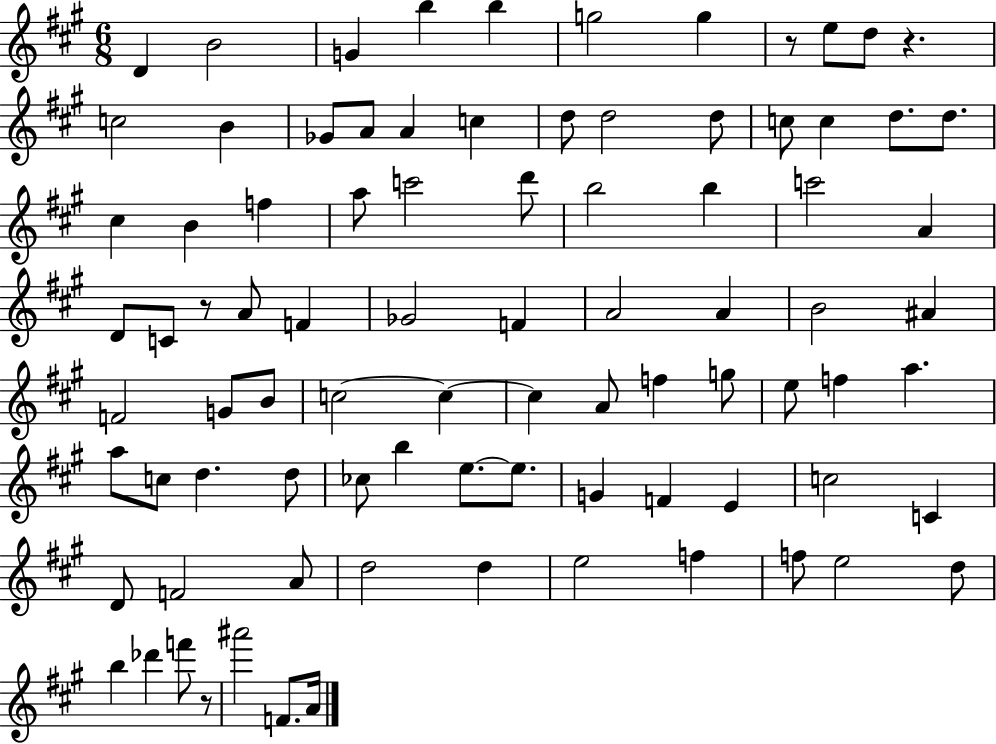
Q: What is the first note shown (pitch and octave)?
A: D4